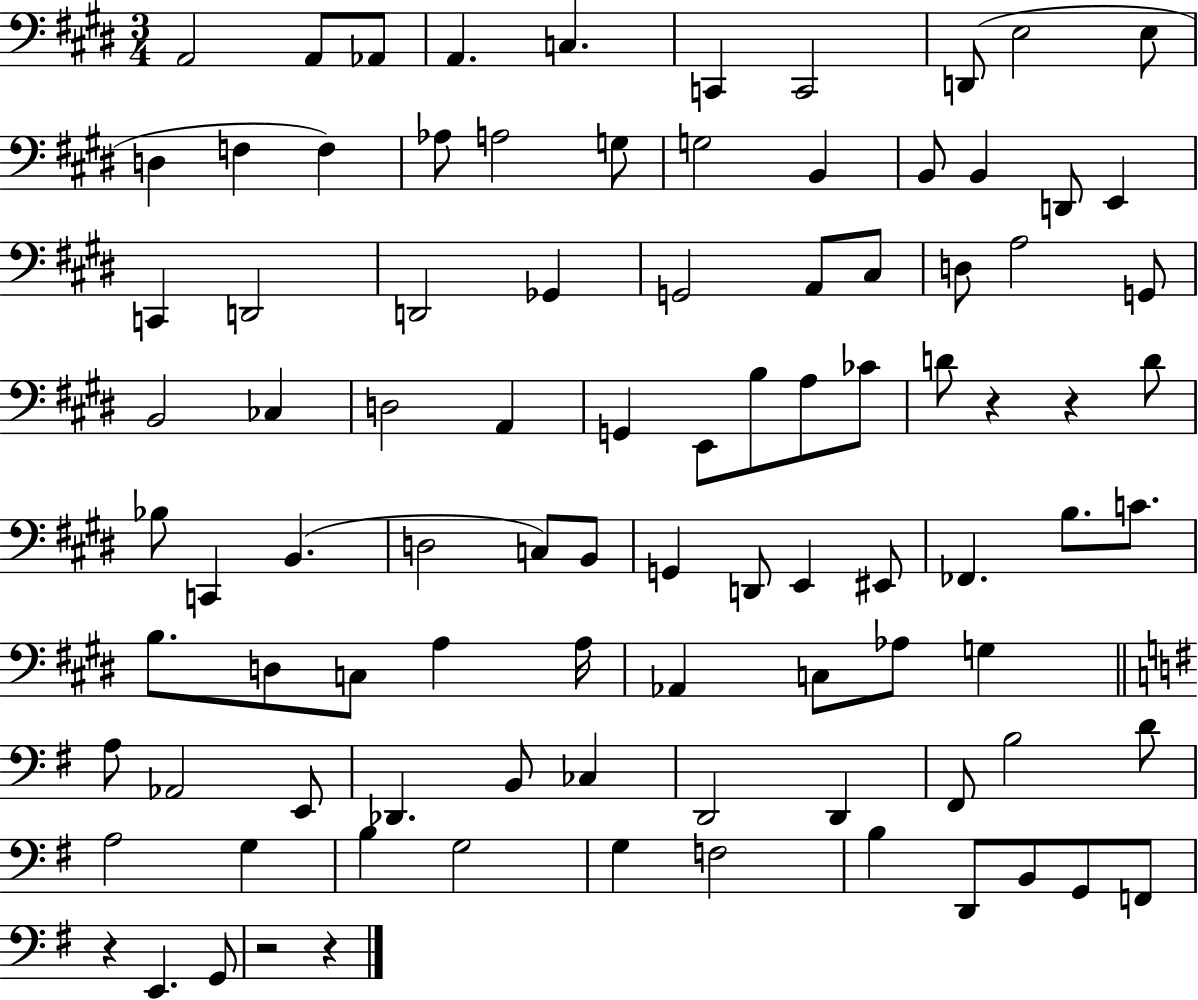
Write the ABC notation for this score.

X:1
T:
M:3/4
L:1/8
K:E clef=bass
A,,4 A,, _A,, | A,,3 =C,3 | =C,,2 =C,,4 | (=D,, E,4 E, |
=D,2 =F,2 =F,2) | _A, =A,4 =G, | =G,4 B,,2 | B,, B,,2 =D,, E,,2 |
=C,,2 =D,,4 | =D,,4 _G,,2 | =G,,4 A,, C, | =D, A,4 =G,, |
B,,4 _C,2 | =D,4 A,,2 | =G,,2 E,, B, A, _C | =D z2 z2 =D |
_B, =C,,2 (=B,,3 | =D,4 =C,) B,, | =G,,2 =D,, E,,2 ^E,, | _F,,3 B,3/2 =C3/2 |
B,3/2 =D, =C, A,2 A,/2 | _A,,2 =C, _A, =G,2 ||
K:G clef=bass
A, _A,,4 E,, | _D,,3 B,, _C,2 | D,,4 D,,2 | F,, B,4 D |
A,4 G,2 | B,2 G,4 | G,2 =F,4 | B,2 D,, B,, G,, =F,, |
z2 E,,3 G,, | z4 z2 |]